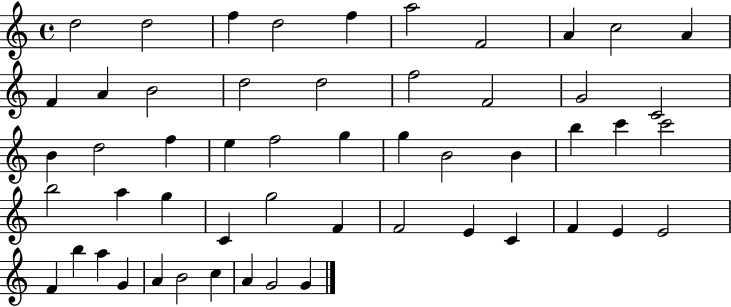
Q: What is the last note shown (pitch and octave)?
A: G4